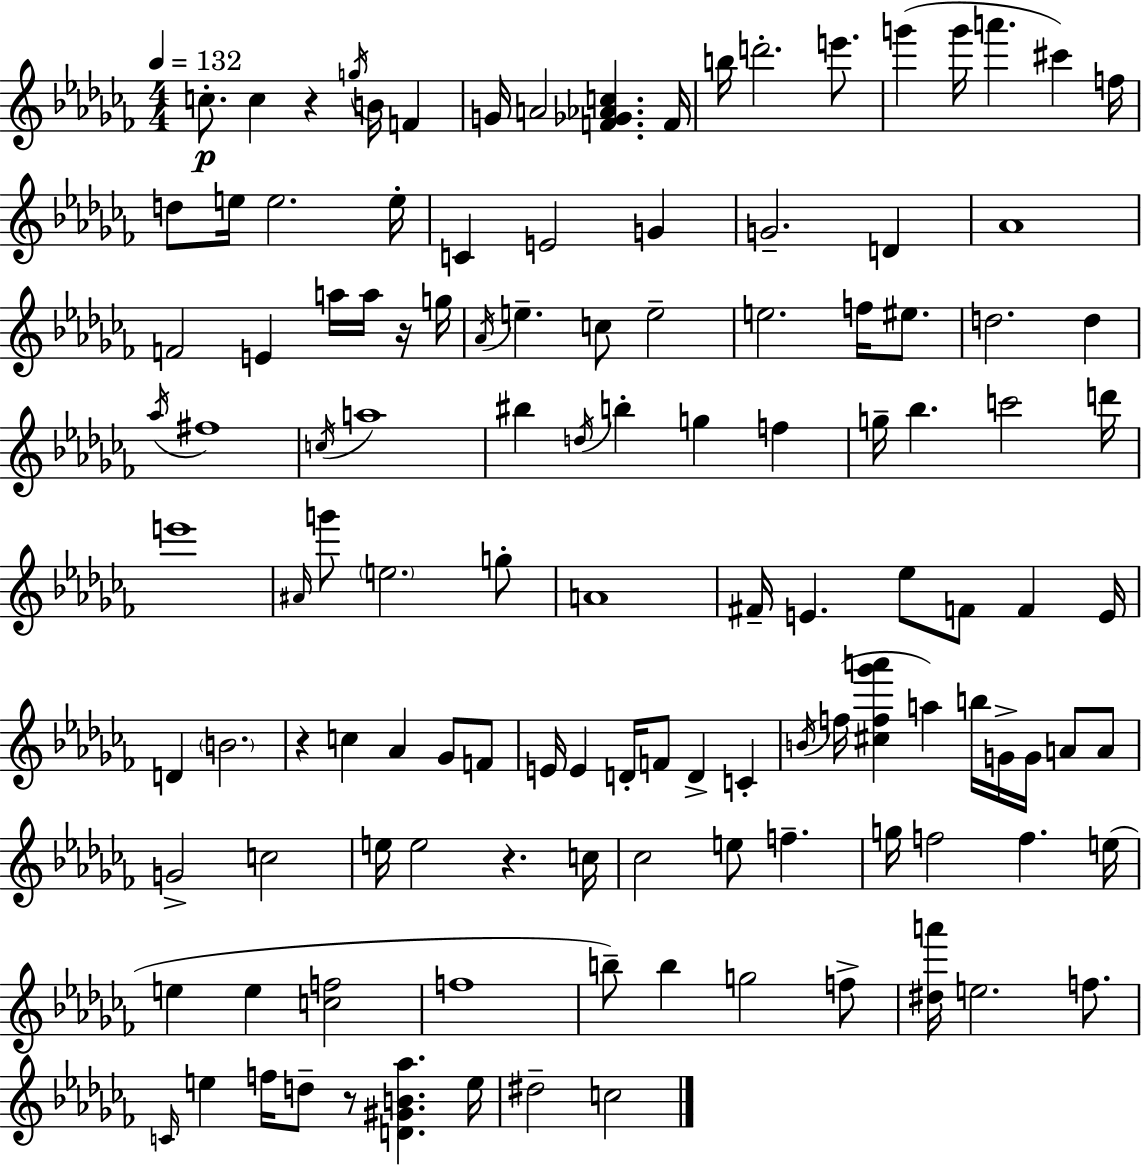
C5/e. C5/q R/q {G5/s} B4/s F4/q G4/s A4/h [F4,Gb4,Ab4,C5]/q. F4/s B5/s D6/h. E6/e. G6/q G6/s A6/q. C#6/q F5/s D5/e E5/s E5/h. E5/s C4/q E4/h G4/q G4/h. D4/q Ab4/w F4/h E4/q A5/s A5/s R/s G5/s {Ab4/s} E5/q. C5/e E5/h E5/h. F5/s E#5/e. D5/h. D5/q {Ab5/s} F#5/w {C5/s} A5/w B#5/q {D5/s} B5/q G5/q F5/q G5/s Bb5/q. C6/h D6/s E6/w {A#4/s} G6/e E5/h. G5/e A4/w F#4/s E4/q. Eb5/e F4/e F4/q E4/s D4/q B4/h. R/q C5/q Ab4/q Gb4/e F4/e E4/s E4/q D4/s F4/e D4/q C4/q {B4/s} F5/s [C#5,F5,Gb6,A6]/q A5/q B5/s G4/s G4/s A4/e A4/e G4/h C5/h E5/s E5/h R/q. C5/s Cb5/h E5/e F5/q. G5/s F5/h F5/q. E5/s E5/q E5/q [C5,F5]/h F5/w B5/e B5/q G5/h F5/e [D#5,A6]/s E5/h. F5/e. {C4/s} E5/q F5/s D5/e R/e [D4,G#4,B4,Ab5]/q. E5/s D#5/h C5/h